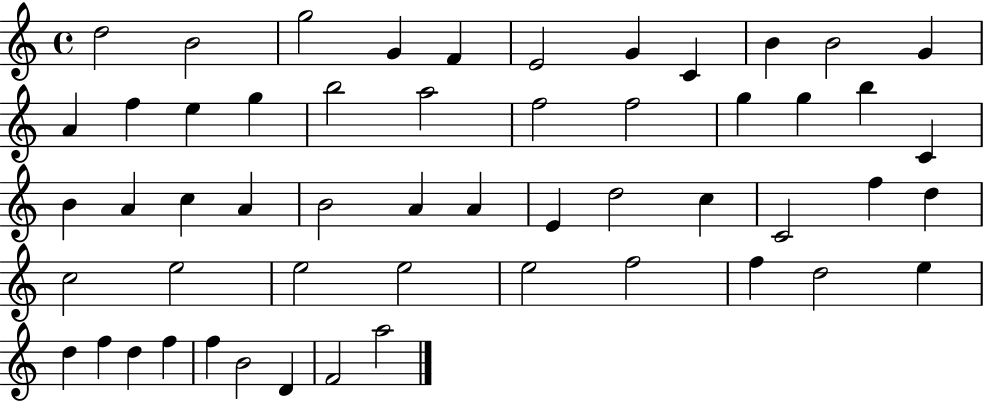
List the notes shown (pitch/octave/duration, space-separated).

D5/h B4/h G5/h G4/q F4/q E4/h G4/q C4/q B4/q B4/h G4/q A4/q F5/q E5/q G5/q B5/h A5/h F5/h F5/h G5/q G5/q B5/q C4/q B4/q A4/q C5/q A4/q B4/h A4/q A4/q E4/q D5/h C5/q C4/h F5/q D5/q C5/h E5/h E5/h E5/h E5/h F5/h F5/q D5/h E5/q D5/q F5/q D5/q F5/q F5/q B4/h D4/q F4/h A5/h